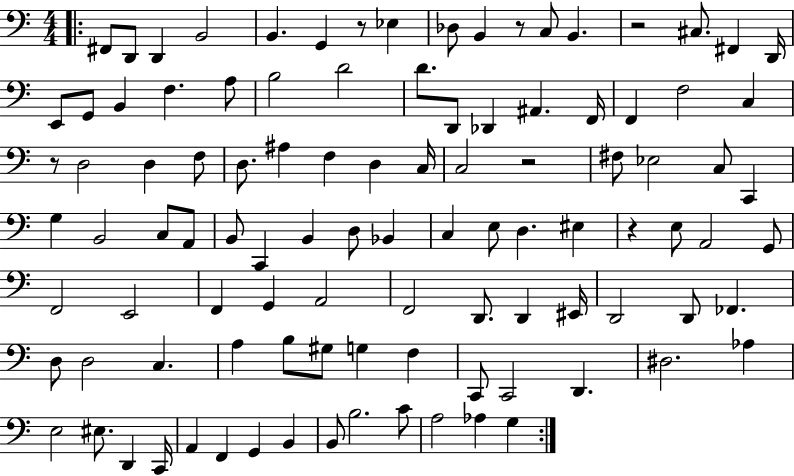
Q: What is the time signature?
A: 4/4